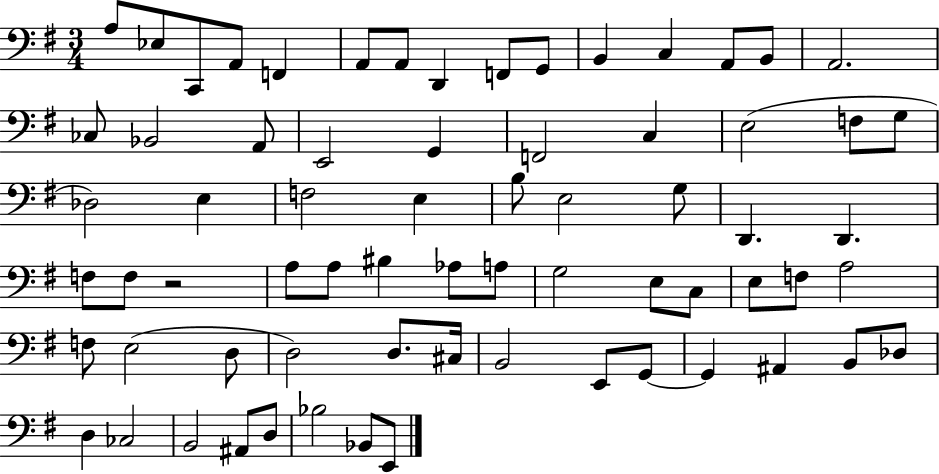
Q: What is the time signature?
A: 3/4